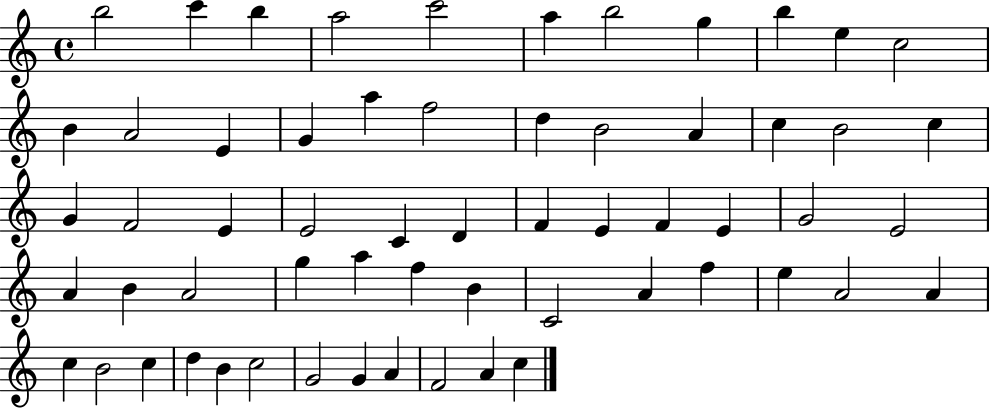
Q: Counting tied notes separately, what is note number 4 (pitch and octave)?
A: A5